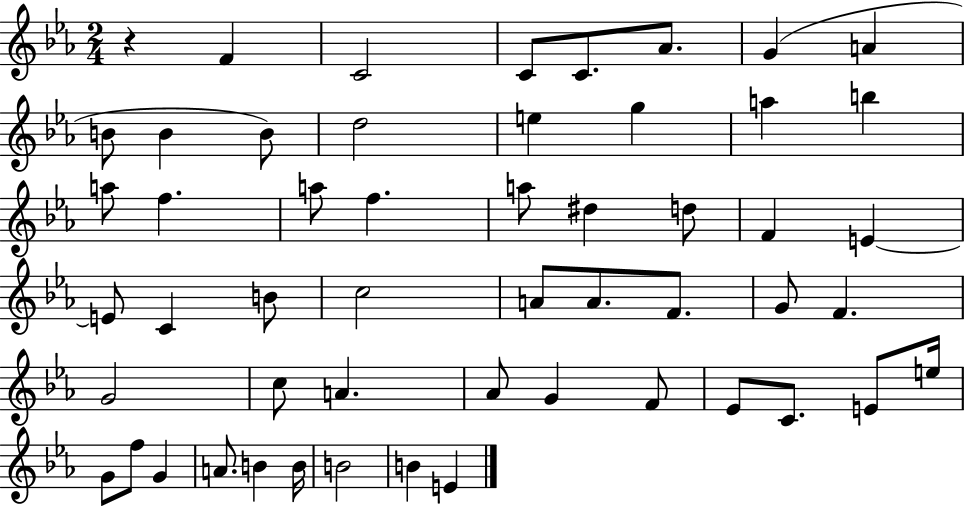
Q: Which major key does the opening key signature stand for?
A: Eb major